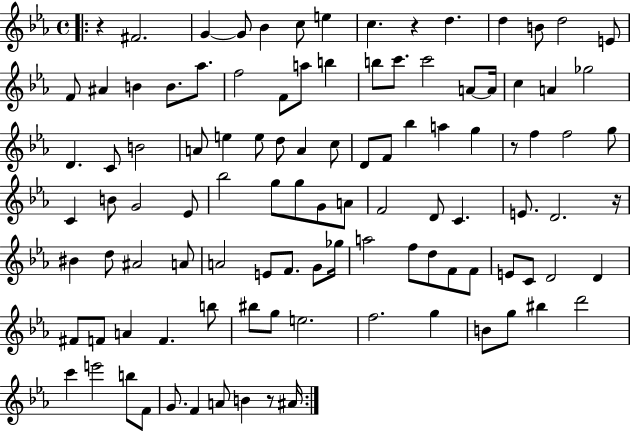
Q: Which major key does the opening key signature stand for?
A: Eb major